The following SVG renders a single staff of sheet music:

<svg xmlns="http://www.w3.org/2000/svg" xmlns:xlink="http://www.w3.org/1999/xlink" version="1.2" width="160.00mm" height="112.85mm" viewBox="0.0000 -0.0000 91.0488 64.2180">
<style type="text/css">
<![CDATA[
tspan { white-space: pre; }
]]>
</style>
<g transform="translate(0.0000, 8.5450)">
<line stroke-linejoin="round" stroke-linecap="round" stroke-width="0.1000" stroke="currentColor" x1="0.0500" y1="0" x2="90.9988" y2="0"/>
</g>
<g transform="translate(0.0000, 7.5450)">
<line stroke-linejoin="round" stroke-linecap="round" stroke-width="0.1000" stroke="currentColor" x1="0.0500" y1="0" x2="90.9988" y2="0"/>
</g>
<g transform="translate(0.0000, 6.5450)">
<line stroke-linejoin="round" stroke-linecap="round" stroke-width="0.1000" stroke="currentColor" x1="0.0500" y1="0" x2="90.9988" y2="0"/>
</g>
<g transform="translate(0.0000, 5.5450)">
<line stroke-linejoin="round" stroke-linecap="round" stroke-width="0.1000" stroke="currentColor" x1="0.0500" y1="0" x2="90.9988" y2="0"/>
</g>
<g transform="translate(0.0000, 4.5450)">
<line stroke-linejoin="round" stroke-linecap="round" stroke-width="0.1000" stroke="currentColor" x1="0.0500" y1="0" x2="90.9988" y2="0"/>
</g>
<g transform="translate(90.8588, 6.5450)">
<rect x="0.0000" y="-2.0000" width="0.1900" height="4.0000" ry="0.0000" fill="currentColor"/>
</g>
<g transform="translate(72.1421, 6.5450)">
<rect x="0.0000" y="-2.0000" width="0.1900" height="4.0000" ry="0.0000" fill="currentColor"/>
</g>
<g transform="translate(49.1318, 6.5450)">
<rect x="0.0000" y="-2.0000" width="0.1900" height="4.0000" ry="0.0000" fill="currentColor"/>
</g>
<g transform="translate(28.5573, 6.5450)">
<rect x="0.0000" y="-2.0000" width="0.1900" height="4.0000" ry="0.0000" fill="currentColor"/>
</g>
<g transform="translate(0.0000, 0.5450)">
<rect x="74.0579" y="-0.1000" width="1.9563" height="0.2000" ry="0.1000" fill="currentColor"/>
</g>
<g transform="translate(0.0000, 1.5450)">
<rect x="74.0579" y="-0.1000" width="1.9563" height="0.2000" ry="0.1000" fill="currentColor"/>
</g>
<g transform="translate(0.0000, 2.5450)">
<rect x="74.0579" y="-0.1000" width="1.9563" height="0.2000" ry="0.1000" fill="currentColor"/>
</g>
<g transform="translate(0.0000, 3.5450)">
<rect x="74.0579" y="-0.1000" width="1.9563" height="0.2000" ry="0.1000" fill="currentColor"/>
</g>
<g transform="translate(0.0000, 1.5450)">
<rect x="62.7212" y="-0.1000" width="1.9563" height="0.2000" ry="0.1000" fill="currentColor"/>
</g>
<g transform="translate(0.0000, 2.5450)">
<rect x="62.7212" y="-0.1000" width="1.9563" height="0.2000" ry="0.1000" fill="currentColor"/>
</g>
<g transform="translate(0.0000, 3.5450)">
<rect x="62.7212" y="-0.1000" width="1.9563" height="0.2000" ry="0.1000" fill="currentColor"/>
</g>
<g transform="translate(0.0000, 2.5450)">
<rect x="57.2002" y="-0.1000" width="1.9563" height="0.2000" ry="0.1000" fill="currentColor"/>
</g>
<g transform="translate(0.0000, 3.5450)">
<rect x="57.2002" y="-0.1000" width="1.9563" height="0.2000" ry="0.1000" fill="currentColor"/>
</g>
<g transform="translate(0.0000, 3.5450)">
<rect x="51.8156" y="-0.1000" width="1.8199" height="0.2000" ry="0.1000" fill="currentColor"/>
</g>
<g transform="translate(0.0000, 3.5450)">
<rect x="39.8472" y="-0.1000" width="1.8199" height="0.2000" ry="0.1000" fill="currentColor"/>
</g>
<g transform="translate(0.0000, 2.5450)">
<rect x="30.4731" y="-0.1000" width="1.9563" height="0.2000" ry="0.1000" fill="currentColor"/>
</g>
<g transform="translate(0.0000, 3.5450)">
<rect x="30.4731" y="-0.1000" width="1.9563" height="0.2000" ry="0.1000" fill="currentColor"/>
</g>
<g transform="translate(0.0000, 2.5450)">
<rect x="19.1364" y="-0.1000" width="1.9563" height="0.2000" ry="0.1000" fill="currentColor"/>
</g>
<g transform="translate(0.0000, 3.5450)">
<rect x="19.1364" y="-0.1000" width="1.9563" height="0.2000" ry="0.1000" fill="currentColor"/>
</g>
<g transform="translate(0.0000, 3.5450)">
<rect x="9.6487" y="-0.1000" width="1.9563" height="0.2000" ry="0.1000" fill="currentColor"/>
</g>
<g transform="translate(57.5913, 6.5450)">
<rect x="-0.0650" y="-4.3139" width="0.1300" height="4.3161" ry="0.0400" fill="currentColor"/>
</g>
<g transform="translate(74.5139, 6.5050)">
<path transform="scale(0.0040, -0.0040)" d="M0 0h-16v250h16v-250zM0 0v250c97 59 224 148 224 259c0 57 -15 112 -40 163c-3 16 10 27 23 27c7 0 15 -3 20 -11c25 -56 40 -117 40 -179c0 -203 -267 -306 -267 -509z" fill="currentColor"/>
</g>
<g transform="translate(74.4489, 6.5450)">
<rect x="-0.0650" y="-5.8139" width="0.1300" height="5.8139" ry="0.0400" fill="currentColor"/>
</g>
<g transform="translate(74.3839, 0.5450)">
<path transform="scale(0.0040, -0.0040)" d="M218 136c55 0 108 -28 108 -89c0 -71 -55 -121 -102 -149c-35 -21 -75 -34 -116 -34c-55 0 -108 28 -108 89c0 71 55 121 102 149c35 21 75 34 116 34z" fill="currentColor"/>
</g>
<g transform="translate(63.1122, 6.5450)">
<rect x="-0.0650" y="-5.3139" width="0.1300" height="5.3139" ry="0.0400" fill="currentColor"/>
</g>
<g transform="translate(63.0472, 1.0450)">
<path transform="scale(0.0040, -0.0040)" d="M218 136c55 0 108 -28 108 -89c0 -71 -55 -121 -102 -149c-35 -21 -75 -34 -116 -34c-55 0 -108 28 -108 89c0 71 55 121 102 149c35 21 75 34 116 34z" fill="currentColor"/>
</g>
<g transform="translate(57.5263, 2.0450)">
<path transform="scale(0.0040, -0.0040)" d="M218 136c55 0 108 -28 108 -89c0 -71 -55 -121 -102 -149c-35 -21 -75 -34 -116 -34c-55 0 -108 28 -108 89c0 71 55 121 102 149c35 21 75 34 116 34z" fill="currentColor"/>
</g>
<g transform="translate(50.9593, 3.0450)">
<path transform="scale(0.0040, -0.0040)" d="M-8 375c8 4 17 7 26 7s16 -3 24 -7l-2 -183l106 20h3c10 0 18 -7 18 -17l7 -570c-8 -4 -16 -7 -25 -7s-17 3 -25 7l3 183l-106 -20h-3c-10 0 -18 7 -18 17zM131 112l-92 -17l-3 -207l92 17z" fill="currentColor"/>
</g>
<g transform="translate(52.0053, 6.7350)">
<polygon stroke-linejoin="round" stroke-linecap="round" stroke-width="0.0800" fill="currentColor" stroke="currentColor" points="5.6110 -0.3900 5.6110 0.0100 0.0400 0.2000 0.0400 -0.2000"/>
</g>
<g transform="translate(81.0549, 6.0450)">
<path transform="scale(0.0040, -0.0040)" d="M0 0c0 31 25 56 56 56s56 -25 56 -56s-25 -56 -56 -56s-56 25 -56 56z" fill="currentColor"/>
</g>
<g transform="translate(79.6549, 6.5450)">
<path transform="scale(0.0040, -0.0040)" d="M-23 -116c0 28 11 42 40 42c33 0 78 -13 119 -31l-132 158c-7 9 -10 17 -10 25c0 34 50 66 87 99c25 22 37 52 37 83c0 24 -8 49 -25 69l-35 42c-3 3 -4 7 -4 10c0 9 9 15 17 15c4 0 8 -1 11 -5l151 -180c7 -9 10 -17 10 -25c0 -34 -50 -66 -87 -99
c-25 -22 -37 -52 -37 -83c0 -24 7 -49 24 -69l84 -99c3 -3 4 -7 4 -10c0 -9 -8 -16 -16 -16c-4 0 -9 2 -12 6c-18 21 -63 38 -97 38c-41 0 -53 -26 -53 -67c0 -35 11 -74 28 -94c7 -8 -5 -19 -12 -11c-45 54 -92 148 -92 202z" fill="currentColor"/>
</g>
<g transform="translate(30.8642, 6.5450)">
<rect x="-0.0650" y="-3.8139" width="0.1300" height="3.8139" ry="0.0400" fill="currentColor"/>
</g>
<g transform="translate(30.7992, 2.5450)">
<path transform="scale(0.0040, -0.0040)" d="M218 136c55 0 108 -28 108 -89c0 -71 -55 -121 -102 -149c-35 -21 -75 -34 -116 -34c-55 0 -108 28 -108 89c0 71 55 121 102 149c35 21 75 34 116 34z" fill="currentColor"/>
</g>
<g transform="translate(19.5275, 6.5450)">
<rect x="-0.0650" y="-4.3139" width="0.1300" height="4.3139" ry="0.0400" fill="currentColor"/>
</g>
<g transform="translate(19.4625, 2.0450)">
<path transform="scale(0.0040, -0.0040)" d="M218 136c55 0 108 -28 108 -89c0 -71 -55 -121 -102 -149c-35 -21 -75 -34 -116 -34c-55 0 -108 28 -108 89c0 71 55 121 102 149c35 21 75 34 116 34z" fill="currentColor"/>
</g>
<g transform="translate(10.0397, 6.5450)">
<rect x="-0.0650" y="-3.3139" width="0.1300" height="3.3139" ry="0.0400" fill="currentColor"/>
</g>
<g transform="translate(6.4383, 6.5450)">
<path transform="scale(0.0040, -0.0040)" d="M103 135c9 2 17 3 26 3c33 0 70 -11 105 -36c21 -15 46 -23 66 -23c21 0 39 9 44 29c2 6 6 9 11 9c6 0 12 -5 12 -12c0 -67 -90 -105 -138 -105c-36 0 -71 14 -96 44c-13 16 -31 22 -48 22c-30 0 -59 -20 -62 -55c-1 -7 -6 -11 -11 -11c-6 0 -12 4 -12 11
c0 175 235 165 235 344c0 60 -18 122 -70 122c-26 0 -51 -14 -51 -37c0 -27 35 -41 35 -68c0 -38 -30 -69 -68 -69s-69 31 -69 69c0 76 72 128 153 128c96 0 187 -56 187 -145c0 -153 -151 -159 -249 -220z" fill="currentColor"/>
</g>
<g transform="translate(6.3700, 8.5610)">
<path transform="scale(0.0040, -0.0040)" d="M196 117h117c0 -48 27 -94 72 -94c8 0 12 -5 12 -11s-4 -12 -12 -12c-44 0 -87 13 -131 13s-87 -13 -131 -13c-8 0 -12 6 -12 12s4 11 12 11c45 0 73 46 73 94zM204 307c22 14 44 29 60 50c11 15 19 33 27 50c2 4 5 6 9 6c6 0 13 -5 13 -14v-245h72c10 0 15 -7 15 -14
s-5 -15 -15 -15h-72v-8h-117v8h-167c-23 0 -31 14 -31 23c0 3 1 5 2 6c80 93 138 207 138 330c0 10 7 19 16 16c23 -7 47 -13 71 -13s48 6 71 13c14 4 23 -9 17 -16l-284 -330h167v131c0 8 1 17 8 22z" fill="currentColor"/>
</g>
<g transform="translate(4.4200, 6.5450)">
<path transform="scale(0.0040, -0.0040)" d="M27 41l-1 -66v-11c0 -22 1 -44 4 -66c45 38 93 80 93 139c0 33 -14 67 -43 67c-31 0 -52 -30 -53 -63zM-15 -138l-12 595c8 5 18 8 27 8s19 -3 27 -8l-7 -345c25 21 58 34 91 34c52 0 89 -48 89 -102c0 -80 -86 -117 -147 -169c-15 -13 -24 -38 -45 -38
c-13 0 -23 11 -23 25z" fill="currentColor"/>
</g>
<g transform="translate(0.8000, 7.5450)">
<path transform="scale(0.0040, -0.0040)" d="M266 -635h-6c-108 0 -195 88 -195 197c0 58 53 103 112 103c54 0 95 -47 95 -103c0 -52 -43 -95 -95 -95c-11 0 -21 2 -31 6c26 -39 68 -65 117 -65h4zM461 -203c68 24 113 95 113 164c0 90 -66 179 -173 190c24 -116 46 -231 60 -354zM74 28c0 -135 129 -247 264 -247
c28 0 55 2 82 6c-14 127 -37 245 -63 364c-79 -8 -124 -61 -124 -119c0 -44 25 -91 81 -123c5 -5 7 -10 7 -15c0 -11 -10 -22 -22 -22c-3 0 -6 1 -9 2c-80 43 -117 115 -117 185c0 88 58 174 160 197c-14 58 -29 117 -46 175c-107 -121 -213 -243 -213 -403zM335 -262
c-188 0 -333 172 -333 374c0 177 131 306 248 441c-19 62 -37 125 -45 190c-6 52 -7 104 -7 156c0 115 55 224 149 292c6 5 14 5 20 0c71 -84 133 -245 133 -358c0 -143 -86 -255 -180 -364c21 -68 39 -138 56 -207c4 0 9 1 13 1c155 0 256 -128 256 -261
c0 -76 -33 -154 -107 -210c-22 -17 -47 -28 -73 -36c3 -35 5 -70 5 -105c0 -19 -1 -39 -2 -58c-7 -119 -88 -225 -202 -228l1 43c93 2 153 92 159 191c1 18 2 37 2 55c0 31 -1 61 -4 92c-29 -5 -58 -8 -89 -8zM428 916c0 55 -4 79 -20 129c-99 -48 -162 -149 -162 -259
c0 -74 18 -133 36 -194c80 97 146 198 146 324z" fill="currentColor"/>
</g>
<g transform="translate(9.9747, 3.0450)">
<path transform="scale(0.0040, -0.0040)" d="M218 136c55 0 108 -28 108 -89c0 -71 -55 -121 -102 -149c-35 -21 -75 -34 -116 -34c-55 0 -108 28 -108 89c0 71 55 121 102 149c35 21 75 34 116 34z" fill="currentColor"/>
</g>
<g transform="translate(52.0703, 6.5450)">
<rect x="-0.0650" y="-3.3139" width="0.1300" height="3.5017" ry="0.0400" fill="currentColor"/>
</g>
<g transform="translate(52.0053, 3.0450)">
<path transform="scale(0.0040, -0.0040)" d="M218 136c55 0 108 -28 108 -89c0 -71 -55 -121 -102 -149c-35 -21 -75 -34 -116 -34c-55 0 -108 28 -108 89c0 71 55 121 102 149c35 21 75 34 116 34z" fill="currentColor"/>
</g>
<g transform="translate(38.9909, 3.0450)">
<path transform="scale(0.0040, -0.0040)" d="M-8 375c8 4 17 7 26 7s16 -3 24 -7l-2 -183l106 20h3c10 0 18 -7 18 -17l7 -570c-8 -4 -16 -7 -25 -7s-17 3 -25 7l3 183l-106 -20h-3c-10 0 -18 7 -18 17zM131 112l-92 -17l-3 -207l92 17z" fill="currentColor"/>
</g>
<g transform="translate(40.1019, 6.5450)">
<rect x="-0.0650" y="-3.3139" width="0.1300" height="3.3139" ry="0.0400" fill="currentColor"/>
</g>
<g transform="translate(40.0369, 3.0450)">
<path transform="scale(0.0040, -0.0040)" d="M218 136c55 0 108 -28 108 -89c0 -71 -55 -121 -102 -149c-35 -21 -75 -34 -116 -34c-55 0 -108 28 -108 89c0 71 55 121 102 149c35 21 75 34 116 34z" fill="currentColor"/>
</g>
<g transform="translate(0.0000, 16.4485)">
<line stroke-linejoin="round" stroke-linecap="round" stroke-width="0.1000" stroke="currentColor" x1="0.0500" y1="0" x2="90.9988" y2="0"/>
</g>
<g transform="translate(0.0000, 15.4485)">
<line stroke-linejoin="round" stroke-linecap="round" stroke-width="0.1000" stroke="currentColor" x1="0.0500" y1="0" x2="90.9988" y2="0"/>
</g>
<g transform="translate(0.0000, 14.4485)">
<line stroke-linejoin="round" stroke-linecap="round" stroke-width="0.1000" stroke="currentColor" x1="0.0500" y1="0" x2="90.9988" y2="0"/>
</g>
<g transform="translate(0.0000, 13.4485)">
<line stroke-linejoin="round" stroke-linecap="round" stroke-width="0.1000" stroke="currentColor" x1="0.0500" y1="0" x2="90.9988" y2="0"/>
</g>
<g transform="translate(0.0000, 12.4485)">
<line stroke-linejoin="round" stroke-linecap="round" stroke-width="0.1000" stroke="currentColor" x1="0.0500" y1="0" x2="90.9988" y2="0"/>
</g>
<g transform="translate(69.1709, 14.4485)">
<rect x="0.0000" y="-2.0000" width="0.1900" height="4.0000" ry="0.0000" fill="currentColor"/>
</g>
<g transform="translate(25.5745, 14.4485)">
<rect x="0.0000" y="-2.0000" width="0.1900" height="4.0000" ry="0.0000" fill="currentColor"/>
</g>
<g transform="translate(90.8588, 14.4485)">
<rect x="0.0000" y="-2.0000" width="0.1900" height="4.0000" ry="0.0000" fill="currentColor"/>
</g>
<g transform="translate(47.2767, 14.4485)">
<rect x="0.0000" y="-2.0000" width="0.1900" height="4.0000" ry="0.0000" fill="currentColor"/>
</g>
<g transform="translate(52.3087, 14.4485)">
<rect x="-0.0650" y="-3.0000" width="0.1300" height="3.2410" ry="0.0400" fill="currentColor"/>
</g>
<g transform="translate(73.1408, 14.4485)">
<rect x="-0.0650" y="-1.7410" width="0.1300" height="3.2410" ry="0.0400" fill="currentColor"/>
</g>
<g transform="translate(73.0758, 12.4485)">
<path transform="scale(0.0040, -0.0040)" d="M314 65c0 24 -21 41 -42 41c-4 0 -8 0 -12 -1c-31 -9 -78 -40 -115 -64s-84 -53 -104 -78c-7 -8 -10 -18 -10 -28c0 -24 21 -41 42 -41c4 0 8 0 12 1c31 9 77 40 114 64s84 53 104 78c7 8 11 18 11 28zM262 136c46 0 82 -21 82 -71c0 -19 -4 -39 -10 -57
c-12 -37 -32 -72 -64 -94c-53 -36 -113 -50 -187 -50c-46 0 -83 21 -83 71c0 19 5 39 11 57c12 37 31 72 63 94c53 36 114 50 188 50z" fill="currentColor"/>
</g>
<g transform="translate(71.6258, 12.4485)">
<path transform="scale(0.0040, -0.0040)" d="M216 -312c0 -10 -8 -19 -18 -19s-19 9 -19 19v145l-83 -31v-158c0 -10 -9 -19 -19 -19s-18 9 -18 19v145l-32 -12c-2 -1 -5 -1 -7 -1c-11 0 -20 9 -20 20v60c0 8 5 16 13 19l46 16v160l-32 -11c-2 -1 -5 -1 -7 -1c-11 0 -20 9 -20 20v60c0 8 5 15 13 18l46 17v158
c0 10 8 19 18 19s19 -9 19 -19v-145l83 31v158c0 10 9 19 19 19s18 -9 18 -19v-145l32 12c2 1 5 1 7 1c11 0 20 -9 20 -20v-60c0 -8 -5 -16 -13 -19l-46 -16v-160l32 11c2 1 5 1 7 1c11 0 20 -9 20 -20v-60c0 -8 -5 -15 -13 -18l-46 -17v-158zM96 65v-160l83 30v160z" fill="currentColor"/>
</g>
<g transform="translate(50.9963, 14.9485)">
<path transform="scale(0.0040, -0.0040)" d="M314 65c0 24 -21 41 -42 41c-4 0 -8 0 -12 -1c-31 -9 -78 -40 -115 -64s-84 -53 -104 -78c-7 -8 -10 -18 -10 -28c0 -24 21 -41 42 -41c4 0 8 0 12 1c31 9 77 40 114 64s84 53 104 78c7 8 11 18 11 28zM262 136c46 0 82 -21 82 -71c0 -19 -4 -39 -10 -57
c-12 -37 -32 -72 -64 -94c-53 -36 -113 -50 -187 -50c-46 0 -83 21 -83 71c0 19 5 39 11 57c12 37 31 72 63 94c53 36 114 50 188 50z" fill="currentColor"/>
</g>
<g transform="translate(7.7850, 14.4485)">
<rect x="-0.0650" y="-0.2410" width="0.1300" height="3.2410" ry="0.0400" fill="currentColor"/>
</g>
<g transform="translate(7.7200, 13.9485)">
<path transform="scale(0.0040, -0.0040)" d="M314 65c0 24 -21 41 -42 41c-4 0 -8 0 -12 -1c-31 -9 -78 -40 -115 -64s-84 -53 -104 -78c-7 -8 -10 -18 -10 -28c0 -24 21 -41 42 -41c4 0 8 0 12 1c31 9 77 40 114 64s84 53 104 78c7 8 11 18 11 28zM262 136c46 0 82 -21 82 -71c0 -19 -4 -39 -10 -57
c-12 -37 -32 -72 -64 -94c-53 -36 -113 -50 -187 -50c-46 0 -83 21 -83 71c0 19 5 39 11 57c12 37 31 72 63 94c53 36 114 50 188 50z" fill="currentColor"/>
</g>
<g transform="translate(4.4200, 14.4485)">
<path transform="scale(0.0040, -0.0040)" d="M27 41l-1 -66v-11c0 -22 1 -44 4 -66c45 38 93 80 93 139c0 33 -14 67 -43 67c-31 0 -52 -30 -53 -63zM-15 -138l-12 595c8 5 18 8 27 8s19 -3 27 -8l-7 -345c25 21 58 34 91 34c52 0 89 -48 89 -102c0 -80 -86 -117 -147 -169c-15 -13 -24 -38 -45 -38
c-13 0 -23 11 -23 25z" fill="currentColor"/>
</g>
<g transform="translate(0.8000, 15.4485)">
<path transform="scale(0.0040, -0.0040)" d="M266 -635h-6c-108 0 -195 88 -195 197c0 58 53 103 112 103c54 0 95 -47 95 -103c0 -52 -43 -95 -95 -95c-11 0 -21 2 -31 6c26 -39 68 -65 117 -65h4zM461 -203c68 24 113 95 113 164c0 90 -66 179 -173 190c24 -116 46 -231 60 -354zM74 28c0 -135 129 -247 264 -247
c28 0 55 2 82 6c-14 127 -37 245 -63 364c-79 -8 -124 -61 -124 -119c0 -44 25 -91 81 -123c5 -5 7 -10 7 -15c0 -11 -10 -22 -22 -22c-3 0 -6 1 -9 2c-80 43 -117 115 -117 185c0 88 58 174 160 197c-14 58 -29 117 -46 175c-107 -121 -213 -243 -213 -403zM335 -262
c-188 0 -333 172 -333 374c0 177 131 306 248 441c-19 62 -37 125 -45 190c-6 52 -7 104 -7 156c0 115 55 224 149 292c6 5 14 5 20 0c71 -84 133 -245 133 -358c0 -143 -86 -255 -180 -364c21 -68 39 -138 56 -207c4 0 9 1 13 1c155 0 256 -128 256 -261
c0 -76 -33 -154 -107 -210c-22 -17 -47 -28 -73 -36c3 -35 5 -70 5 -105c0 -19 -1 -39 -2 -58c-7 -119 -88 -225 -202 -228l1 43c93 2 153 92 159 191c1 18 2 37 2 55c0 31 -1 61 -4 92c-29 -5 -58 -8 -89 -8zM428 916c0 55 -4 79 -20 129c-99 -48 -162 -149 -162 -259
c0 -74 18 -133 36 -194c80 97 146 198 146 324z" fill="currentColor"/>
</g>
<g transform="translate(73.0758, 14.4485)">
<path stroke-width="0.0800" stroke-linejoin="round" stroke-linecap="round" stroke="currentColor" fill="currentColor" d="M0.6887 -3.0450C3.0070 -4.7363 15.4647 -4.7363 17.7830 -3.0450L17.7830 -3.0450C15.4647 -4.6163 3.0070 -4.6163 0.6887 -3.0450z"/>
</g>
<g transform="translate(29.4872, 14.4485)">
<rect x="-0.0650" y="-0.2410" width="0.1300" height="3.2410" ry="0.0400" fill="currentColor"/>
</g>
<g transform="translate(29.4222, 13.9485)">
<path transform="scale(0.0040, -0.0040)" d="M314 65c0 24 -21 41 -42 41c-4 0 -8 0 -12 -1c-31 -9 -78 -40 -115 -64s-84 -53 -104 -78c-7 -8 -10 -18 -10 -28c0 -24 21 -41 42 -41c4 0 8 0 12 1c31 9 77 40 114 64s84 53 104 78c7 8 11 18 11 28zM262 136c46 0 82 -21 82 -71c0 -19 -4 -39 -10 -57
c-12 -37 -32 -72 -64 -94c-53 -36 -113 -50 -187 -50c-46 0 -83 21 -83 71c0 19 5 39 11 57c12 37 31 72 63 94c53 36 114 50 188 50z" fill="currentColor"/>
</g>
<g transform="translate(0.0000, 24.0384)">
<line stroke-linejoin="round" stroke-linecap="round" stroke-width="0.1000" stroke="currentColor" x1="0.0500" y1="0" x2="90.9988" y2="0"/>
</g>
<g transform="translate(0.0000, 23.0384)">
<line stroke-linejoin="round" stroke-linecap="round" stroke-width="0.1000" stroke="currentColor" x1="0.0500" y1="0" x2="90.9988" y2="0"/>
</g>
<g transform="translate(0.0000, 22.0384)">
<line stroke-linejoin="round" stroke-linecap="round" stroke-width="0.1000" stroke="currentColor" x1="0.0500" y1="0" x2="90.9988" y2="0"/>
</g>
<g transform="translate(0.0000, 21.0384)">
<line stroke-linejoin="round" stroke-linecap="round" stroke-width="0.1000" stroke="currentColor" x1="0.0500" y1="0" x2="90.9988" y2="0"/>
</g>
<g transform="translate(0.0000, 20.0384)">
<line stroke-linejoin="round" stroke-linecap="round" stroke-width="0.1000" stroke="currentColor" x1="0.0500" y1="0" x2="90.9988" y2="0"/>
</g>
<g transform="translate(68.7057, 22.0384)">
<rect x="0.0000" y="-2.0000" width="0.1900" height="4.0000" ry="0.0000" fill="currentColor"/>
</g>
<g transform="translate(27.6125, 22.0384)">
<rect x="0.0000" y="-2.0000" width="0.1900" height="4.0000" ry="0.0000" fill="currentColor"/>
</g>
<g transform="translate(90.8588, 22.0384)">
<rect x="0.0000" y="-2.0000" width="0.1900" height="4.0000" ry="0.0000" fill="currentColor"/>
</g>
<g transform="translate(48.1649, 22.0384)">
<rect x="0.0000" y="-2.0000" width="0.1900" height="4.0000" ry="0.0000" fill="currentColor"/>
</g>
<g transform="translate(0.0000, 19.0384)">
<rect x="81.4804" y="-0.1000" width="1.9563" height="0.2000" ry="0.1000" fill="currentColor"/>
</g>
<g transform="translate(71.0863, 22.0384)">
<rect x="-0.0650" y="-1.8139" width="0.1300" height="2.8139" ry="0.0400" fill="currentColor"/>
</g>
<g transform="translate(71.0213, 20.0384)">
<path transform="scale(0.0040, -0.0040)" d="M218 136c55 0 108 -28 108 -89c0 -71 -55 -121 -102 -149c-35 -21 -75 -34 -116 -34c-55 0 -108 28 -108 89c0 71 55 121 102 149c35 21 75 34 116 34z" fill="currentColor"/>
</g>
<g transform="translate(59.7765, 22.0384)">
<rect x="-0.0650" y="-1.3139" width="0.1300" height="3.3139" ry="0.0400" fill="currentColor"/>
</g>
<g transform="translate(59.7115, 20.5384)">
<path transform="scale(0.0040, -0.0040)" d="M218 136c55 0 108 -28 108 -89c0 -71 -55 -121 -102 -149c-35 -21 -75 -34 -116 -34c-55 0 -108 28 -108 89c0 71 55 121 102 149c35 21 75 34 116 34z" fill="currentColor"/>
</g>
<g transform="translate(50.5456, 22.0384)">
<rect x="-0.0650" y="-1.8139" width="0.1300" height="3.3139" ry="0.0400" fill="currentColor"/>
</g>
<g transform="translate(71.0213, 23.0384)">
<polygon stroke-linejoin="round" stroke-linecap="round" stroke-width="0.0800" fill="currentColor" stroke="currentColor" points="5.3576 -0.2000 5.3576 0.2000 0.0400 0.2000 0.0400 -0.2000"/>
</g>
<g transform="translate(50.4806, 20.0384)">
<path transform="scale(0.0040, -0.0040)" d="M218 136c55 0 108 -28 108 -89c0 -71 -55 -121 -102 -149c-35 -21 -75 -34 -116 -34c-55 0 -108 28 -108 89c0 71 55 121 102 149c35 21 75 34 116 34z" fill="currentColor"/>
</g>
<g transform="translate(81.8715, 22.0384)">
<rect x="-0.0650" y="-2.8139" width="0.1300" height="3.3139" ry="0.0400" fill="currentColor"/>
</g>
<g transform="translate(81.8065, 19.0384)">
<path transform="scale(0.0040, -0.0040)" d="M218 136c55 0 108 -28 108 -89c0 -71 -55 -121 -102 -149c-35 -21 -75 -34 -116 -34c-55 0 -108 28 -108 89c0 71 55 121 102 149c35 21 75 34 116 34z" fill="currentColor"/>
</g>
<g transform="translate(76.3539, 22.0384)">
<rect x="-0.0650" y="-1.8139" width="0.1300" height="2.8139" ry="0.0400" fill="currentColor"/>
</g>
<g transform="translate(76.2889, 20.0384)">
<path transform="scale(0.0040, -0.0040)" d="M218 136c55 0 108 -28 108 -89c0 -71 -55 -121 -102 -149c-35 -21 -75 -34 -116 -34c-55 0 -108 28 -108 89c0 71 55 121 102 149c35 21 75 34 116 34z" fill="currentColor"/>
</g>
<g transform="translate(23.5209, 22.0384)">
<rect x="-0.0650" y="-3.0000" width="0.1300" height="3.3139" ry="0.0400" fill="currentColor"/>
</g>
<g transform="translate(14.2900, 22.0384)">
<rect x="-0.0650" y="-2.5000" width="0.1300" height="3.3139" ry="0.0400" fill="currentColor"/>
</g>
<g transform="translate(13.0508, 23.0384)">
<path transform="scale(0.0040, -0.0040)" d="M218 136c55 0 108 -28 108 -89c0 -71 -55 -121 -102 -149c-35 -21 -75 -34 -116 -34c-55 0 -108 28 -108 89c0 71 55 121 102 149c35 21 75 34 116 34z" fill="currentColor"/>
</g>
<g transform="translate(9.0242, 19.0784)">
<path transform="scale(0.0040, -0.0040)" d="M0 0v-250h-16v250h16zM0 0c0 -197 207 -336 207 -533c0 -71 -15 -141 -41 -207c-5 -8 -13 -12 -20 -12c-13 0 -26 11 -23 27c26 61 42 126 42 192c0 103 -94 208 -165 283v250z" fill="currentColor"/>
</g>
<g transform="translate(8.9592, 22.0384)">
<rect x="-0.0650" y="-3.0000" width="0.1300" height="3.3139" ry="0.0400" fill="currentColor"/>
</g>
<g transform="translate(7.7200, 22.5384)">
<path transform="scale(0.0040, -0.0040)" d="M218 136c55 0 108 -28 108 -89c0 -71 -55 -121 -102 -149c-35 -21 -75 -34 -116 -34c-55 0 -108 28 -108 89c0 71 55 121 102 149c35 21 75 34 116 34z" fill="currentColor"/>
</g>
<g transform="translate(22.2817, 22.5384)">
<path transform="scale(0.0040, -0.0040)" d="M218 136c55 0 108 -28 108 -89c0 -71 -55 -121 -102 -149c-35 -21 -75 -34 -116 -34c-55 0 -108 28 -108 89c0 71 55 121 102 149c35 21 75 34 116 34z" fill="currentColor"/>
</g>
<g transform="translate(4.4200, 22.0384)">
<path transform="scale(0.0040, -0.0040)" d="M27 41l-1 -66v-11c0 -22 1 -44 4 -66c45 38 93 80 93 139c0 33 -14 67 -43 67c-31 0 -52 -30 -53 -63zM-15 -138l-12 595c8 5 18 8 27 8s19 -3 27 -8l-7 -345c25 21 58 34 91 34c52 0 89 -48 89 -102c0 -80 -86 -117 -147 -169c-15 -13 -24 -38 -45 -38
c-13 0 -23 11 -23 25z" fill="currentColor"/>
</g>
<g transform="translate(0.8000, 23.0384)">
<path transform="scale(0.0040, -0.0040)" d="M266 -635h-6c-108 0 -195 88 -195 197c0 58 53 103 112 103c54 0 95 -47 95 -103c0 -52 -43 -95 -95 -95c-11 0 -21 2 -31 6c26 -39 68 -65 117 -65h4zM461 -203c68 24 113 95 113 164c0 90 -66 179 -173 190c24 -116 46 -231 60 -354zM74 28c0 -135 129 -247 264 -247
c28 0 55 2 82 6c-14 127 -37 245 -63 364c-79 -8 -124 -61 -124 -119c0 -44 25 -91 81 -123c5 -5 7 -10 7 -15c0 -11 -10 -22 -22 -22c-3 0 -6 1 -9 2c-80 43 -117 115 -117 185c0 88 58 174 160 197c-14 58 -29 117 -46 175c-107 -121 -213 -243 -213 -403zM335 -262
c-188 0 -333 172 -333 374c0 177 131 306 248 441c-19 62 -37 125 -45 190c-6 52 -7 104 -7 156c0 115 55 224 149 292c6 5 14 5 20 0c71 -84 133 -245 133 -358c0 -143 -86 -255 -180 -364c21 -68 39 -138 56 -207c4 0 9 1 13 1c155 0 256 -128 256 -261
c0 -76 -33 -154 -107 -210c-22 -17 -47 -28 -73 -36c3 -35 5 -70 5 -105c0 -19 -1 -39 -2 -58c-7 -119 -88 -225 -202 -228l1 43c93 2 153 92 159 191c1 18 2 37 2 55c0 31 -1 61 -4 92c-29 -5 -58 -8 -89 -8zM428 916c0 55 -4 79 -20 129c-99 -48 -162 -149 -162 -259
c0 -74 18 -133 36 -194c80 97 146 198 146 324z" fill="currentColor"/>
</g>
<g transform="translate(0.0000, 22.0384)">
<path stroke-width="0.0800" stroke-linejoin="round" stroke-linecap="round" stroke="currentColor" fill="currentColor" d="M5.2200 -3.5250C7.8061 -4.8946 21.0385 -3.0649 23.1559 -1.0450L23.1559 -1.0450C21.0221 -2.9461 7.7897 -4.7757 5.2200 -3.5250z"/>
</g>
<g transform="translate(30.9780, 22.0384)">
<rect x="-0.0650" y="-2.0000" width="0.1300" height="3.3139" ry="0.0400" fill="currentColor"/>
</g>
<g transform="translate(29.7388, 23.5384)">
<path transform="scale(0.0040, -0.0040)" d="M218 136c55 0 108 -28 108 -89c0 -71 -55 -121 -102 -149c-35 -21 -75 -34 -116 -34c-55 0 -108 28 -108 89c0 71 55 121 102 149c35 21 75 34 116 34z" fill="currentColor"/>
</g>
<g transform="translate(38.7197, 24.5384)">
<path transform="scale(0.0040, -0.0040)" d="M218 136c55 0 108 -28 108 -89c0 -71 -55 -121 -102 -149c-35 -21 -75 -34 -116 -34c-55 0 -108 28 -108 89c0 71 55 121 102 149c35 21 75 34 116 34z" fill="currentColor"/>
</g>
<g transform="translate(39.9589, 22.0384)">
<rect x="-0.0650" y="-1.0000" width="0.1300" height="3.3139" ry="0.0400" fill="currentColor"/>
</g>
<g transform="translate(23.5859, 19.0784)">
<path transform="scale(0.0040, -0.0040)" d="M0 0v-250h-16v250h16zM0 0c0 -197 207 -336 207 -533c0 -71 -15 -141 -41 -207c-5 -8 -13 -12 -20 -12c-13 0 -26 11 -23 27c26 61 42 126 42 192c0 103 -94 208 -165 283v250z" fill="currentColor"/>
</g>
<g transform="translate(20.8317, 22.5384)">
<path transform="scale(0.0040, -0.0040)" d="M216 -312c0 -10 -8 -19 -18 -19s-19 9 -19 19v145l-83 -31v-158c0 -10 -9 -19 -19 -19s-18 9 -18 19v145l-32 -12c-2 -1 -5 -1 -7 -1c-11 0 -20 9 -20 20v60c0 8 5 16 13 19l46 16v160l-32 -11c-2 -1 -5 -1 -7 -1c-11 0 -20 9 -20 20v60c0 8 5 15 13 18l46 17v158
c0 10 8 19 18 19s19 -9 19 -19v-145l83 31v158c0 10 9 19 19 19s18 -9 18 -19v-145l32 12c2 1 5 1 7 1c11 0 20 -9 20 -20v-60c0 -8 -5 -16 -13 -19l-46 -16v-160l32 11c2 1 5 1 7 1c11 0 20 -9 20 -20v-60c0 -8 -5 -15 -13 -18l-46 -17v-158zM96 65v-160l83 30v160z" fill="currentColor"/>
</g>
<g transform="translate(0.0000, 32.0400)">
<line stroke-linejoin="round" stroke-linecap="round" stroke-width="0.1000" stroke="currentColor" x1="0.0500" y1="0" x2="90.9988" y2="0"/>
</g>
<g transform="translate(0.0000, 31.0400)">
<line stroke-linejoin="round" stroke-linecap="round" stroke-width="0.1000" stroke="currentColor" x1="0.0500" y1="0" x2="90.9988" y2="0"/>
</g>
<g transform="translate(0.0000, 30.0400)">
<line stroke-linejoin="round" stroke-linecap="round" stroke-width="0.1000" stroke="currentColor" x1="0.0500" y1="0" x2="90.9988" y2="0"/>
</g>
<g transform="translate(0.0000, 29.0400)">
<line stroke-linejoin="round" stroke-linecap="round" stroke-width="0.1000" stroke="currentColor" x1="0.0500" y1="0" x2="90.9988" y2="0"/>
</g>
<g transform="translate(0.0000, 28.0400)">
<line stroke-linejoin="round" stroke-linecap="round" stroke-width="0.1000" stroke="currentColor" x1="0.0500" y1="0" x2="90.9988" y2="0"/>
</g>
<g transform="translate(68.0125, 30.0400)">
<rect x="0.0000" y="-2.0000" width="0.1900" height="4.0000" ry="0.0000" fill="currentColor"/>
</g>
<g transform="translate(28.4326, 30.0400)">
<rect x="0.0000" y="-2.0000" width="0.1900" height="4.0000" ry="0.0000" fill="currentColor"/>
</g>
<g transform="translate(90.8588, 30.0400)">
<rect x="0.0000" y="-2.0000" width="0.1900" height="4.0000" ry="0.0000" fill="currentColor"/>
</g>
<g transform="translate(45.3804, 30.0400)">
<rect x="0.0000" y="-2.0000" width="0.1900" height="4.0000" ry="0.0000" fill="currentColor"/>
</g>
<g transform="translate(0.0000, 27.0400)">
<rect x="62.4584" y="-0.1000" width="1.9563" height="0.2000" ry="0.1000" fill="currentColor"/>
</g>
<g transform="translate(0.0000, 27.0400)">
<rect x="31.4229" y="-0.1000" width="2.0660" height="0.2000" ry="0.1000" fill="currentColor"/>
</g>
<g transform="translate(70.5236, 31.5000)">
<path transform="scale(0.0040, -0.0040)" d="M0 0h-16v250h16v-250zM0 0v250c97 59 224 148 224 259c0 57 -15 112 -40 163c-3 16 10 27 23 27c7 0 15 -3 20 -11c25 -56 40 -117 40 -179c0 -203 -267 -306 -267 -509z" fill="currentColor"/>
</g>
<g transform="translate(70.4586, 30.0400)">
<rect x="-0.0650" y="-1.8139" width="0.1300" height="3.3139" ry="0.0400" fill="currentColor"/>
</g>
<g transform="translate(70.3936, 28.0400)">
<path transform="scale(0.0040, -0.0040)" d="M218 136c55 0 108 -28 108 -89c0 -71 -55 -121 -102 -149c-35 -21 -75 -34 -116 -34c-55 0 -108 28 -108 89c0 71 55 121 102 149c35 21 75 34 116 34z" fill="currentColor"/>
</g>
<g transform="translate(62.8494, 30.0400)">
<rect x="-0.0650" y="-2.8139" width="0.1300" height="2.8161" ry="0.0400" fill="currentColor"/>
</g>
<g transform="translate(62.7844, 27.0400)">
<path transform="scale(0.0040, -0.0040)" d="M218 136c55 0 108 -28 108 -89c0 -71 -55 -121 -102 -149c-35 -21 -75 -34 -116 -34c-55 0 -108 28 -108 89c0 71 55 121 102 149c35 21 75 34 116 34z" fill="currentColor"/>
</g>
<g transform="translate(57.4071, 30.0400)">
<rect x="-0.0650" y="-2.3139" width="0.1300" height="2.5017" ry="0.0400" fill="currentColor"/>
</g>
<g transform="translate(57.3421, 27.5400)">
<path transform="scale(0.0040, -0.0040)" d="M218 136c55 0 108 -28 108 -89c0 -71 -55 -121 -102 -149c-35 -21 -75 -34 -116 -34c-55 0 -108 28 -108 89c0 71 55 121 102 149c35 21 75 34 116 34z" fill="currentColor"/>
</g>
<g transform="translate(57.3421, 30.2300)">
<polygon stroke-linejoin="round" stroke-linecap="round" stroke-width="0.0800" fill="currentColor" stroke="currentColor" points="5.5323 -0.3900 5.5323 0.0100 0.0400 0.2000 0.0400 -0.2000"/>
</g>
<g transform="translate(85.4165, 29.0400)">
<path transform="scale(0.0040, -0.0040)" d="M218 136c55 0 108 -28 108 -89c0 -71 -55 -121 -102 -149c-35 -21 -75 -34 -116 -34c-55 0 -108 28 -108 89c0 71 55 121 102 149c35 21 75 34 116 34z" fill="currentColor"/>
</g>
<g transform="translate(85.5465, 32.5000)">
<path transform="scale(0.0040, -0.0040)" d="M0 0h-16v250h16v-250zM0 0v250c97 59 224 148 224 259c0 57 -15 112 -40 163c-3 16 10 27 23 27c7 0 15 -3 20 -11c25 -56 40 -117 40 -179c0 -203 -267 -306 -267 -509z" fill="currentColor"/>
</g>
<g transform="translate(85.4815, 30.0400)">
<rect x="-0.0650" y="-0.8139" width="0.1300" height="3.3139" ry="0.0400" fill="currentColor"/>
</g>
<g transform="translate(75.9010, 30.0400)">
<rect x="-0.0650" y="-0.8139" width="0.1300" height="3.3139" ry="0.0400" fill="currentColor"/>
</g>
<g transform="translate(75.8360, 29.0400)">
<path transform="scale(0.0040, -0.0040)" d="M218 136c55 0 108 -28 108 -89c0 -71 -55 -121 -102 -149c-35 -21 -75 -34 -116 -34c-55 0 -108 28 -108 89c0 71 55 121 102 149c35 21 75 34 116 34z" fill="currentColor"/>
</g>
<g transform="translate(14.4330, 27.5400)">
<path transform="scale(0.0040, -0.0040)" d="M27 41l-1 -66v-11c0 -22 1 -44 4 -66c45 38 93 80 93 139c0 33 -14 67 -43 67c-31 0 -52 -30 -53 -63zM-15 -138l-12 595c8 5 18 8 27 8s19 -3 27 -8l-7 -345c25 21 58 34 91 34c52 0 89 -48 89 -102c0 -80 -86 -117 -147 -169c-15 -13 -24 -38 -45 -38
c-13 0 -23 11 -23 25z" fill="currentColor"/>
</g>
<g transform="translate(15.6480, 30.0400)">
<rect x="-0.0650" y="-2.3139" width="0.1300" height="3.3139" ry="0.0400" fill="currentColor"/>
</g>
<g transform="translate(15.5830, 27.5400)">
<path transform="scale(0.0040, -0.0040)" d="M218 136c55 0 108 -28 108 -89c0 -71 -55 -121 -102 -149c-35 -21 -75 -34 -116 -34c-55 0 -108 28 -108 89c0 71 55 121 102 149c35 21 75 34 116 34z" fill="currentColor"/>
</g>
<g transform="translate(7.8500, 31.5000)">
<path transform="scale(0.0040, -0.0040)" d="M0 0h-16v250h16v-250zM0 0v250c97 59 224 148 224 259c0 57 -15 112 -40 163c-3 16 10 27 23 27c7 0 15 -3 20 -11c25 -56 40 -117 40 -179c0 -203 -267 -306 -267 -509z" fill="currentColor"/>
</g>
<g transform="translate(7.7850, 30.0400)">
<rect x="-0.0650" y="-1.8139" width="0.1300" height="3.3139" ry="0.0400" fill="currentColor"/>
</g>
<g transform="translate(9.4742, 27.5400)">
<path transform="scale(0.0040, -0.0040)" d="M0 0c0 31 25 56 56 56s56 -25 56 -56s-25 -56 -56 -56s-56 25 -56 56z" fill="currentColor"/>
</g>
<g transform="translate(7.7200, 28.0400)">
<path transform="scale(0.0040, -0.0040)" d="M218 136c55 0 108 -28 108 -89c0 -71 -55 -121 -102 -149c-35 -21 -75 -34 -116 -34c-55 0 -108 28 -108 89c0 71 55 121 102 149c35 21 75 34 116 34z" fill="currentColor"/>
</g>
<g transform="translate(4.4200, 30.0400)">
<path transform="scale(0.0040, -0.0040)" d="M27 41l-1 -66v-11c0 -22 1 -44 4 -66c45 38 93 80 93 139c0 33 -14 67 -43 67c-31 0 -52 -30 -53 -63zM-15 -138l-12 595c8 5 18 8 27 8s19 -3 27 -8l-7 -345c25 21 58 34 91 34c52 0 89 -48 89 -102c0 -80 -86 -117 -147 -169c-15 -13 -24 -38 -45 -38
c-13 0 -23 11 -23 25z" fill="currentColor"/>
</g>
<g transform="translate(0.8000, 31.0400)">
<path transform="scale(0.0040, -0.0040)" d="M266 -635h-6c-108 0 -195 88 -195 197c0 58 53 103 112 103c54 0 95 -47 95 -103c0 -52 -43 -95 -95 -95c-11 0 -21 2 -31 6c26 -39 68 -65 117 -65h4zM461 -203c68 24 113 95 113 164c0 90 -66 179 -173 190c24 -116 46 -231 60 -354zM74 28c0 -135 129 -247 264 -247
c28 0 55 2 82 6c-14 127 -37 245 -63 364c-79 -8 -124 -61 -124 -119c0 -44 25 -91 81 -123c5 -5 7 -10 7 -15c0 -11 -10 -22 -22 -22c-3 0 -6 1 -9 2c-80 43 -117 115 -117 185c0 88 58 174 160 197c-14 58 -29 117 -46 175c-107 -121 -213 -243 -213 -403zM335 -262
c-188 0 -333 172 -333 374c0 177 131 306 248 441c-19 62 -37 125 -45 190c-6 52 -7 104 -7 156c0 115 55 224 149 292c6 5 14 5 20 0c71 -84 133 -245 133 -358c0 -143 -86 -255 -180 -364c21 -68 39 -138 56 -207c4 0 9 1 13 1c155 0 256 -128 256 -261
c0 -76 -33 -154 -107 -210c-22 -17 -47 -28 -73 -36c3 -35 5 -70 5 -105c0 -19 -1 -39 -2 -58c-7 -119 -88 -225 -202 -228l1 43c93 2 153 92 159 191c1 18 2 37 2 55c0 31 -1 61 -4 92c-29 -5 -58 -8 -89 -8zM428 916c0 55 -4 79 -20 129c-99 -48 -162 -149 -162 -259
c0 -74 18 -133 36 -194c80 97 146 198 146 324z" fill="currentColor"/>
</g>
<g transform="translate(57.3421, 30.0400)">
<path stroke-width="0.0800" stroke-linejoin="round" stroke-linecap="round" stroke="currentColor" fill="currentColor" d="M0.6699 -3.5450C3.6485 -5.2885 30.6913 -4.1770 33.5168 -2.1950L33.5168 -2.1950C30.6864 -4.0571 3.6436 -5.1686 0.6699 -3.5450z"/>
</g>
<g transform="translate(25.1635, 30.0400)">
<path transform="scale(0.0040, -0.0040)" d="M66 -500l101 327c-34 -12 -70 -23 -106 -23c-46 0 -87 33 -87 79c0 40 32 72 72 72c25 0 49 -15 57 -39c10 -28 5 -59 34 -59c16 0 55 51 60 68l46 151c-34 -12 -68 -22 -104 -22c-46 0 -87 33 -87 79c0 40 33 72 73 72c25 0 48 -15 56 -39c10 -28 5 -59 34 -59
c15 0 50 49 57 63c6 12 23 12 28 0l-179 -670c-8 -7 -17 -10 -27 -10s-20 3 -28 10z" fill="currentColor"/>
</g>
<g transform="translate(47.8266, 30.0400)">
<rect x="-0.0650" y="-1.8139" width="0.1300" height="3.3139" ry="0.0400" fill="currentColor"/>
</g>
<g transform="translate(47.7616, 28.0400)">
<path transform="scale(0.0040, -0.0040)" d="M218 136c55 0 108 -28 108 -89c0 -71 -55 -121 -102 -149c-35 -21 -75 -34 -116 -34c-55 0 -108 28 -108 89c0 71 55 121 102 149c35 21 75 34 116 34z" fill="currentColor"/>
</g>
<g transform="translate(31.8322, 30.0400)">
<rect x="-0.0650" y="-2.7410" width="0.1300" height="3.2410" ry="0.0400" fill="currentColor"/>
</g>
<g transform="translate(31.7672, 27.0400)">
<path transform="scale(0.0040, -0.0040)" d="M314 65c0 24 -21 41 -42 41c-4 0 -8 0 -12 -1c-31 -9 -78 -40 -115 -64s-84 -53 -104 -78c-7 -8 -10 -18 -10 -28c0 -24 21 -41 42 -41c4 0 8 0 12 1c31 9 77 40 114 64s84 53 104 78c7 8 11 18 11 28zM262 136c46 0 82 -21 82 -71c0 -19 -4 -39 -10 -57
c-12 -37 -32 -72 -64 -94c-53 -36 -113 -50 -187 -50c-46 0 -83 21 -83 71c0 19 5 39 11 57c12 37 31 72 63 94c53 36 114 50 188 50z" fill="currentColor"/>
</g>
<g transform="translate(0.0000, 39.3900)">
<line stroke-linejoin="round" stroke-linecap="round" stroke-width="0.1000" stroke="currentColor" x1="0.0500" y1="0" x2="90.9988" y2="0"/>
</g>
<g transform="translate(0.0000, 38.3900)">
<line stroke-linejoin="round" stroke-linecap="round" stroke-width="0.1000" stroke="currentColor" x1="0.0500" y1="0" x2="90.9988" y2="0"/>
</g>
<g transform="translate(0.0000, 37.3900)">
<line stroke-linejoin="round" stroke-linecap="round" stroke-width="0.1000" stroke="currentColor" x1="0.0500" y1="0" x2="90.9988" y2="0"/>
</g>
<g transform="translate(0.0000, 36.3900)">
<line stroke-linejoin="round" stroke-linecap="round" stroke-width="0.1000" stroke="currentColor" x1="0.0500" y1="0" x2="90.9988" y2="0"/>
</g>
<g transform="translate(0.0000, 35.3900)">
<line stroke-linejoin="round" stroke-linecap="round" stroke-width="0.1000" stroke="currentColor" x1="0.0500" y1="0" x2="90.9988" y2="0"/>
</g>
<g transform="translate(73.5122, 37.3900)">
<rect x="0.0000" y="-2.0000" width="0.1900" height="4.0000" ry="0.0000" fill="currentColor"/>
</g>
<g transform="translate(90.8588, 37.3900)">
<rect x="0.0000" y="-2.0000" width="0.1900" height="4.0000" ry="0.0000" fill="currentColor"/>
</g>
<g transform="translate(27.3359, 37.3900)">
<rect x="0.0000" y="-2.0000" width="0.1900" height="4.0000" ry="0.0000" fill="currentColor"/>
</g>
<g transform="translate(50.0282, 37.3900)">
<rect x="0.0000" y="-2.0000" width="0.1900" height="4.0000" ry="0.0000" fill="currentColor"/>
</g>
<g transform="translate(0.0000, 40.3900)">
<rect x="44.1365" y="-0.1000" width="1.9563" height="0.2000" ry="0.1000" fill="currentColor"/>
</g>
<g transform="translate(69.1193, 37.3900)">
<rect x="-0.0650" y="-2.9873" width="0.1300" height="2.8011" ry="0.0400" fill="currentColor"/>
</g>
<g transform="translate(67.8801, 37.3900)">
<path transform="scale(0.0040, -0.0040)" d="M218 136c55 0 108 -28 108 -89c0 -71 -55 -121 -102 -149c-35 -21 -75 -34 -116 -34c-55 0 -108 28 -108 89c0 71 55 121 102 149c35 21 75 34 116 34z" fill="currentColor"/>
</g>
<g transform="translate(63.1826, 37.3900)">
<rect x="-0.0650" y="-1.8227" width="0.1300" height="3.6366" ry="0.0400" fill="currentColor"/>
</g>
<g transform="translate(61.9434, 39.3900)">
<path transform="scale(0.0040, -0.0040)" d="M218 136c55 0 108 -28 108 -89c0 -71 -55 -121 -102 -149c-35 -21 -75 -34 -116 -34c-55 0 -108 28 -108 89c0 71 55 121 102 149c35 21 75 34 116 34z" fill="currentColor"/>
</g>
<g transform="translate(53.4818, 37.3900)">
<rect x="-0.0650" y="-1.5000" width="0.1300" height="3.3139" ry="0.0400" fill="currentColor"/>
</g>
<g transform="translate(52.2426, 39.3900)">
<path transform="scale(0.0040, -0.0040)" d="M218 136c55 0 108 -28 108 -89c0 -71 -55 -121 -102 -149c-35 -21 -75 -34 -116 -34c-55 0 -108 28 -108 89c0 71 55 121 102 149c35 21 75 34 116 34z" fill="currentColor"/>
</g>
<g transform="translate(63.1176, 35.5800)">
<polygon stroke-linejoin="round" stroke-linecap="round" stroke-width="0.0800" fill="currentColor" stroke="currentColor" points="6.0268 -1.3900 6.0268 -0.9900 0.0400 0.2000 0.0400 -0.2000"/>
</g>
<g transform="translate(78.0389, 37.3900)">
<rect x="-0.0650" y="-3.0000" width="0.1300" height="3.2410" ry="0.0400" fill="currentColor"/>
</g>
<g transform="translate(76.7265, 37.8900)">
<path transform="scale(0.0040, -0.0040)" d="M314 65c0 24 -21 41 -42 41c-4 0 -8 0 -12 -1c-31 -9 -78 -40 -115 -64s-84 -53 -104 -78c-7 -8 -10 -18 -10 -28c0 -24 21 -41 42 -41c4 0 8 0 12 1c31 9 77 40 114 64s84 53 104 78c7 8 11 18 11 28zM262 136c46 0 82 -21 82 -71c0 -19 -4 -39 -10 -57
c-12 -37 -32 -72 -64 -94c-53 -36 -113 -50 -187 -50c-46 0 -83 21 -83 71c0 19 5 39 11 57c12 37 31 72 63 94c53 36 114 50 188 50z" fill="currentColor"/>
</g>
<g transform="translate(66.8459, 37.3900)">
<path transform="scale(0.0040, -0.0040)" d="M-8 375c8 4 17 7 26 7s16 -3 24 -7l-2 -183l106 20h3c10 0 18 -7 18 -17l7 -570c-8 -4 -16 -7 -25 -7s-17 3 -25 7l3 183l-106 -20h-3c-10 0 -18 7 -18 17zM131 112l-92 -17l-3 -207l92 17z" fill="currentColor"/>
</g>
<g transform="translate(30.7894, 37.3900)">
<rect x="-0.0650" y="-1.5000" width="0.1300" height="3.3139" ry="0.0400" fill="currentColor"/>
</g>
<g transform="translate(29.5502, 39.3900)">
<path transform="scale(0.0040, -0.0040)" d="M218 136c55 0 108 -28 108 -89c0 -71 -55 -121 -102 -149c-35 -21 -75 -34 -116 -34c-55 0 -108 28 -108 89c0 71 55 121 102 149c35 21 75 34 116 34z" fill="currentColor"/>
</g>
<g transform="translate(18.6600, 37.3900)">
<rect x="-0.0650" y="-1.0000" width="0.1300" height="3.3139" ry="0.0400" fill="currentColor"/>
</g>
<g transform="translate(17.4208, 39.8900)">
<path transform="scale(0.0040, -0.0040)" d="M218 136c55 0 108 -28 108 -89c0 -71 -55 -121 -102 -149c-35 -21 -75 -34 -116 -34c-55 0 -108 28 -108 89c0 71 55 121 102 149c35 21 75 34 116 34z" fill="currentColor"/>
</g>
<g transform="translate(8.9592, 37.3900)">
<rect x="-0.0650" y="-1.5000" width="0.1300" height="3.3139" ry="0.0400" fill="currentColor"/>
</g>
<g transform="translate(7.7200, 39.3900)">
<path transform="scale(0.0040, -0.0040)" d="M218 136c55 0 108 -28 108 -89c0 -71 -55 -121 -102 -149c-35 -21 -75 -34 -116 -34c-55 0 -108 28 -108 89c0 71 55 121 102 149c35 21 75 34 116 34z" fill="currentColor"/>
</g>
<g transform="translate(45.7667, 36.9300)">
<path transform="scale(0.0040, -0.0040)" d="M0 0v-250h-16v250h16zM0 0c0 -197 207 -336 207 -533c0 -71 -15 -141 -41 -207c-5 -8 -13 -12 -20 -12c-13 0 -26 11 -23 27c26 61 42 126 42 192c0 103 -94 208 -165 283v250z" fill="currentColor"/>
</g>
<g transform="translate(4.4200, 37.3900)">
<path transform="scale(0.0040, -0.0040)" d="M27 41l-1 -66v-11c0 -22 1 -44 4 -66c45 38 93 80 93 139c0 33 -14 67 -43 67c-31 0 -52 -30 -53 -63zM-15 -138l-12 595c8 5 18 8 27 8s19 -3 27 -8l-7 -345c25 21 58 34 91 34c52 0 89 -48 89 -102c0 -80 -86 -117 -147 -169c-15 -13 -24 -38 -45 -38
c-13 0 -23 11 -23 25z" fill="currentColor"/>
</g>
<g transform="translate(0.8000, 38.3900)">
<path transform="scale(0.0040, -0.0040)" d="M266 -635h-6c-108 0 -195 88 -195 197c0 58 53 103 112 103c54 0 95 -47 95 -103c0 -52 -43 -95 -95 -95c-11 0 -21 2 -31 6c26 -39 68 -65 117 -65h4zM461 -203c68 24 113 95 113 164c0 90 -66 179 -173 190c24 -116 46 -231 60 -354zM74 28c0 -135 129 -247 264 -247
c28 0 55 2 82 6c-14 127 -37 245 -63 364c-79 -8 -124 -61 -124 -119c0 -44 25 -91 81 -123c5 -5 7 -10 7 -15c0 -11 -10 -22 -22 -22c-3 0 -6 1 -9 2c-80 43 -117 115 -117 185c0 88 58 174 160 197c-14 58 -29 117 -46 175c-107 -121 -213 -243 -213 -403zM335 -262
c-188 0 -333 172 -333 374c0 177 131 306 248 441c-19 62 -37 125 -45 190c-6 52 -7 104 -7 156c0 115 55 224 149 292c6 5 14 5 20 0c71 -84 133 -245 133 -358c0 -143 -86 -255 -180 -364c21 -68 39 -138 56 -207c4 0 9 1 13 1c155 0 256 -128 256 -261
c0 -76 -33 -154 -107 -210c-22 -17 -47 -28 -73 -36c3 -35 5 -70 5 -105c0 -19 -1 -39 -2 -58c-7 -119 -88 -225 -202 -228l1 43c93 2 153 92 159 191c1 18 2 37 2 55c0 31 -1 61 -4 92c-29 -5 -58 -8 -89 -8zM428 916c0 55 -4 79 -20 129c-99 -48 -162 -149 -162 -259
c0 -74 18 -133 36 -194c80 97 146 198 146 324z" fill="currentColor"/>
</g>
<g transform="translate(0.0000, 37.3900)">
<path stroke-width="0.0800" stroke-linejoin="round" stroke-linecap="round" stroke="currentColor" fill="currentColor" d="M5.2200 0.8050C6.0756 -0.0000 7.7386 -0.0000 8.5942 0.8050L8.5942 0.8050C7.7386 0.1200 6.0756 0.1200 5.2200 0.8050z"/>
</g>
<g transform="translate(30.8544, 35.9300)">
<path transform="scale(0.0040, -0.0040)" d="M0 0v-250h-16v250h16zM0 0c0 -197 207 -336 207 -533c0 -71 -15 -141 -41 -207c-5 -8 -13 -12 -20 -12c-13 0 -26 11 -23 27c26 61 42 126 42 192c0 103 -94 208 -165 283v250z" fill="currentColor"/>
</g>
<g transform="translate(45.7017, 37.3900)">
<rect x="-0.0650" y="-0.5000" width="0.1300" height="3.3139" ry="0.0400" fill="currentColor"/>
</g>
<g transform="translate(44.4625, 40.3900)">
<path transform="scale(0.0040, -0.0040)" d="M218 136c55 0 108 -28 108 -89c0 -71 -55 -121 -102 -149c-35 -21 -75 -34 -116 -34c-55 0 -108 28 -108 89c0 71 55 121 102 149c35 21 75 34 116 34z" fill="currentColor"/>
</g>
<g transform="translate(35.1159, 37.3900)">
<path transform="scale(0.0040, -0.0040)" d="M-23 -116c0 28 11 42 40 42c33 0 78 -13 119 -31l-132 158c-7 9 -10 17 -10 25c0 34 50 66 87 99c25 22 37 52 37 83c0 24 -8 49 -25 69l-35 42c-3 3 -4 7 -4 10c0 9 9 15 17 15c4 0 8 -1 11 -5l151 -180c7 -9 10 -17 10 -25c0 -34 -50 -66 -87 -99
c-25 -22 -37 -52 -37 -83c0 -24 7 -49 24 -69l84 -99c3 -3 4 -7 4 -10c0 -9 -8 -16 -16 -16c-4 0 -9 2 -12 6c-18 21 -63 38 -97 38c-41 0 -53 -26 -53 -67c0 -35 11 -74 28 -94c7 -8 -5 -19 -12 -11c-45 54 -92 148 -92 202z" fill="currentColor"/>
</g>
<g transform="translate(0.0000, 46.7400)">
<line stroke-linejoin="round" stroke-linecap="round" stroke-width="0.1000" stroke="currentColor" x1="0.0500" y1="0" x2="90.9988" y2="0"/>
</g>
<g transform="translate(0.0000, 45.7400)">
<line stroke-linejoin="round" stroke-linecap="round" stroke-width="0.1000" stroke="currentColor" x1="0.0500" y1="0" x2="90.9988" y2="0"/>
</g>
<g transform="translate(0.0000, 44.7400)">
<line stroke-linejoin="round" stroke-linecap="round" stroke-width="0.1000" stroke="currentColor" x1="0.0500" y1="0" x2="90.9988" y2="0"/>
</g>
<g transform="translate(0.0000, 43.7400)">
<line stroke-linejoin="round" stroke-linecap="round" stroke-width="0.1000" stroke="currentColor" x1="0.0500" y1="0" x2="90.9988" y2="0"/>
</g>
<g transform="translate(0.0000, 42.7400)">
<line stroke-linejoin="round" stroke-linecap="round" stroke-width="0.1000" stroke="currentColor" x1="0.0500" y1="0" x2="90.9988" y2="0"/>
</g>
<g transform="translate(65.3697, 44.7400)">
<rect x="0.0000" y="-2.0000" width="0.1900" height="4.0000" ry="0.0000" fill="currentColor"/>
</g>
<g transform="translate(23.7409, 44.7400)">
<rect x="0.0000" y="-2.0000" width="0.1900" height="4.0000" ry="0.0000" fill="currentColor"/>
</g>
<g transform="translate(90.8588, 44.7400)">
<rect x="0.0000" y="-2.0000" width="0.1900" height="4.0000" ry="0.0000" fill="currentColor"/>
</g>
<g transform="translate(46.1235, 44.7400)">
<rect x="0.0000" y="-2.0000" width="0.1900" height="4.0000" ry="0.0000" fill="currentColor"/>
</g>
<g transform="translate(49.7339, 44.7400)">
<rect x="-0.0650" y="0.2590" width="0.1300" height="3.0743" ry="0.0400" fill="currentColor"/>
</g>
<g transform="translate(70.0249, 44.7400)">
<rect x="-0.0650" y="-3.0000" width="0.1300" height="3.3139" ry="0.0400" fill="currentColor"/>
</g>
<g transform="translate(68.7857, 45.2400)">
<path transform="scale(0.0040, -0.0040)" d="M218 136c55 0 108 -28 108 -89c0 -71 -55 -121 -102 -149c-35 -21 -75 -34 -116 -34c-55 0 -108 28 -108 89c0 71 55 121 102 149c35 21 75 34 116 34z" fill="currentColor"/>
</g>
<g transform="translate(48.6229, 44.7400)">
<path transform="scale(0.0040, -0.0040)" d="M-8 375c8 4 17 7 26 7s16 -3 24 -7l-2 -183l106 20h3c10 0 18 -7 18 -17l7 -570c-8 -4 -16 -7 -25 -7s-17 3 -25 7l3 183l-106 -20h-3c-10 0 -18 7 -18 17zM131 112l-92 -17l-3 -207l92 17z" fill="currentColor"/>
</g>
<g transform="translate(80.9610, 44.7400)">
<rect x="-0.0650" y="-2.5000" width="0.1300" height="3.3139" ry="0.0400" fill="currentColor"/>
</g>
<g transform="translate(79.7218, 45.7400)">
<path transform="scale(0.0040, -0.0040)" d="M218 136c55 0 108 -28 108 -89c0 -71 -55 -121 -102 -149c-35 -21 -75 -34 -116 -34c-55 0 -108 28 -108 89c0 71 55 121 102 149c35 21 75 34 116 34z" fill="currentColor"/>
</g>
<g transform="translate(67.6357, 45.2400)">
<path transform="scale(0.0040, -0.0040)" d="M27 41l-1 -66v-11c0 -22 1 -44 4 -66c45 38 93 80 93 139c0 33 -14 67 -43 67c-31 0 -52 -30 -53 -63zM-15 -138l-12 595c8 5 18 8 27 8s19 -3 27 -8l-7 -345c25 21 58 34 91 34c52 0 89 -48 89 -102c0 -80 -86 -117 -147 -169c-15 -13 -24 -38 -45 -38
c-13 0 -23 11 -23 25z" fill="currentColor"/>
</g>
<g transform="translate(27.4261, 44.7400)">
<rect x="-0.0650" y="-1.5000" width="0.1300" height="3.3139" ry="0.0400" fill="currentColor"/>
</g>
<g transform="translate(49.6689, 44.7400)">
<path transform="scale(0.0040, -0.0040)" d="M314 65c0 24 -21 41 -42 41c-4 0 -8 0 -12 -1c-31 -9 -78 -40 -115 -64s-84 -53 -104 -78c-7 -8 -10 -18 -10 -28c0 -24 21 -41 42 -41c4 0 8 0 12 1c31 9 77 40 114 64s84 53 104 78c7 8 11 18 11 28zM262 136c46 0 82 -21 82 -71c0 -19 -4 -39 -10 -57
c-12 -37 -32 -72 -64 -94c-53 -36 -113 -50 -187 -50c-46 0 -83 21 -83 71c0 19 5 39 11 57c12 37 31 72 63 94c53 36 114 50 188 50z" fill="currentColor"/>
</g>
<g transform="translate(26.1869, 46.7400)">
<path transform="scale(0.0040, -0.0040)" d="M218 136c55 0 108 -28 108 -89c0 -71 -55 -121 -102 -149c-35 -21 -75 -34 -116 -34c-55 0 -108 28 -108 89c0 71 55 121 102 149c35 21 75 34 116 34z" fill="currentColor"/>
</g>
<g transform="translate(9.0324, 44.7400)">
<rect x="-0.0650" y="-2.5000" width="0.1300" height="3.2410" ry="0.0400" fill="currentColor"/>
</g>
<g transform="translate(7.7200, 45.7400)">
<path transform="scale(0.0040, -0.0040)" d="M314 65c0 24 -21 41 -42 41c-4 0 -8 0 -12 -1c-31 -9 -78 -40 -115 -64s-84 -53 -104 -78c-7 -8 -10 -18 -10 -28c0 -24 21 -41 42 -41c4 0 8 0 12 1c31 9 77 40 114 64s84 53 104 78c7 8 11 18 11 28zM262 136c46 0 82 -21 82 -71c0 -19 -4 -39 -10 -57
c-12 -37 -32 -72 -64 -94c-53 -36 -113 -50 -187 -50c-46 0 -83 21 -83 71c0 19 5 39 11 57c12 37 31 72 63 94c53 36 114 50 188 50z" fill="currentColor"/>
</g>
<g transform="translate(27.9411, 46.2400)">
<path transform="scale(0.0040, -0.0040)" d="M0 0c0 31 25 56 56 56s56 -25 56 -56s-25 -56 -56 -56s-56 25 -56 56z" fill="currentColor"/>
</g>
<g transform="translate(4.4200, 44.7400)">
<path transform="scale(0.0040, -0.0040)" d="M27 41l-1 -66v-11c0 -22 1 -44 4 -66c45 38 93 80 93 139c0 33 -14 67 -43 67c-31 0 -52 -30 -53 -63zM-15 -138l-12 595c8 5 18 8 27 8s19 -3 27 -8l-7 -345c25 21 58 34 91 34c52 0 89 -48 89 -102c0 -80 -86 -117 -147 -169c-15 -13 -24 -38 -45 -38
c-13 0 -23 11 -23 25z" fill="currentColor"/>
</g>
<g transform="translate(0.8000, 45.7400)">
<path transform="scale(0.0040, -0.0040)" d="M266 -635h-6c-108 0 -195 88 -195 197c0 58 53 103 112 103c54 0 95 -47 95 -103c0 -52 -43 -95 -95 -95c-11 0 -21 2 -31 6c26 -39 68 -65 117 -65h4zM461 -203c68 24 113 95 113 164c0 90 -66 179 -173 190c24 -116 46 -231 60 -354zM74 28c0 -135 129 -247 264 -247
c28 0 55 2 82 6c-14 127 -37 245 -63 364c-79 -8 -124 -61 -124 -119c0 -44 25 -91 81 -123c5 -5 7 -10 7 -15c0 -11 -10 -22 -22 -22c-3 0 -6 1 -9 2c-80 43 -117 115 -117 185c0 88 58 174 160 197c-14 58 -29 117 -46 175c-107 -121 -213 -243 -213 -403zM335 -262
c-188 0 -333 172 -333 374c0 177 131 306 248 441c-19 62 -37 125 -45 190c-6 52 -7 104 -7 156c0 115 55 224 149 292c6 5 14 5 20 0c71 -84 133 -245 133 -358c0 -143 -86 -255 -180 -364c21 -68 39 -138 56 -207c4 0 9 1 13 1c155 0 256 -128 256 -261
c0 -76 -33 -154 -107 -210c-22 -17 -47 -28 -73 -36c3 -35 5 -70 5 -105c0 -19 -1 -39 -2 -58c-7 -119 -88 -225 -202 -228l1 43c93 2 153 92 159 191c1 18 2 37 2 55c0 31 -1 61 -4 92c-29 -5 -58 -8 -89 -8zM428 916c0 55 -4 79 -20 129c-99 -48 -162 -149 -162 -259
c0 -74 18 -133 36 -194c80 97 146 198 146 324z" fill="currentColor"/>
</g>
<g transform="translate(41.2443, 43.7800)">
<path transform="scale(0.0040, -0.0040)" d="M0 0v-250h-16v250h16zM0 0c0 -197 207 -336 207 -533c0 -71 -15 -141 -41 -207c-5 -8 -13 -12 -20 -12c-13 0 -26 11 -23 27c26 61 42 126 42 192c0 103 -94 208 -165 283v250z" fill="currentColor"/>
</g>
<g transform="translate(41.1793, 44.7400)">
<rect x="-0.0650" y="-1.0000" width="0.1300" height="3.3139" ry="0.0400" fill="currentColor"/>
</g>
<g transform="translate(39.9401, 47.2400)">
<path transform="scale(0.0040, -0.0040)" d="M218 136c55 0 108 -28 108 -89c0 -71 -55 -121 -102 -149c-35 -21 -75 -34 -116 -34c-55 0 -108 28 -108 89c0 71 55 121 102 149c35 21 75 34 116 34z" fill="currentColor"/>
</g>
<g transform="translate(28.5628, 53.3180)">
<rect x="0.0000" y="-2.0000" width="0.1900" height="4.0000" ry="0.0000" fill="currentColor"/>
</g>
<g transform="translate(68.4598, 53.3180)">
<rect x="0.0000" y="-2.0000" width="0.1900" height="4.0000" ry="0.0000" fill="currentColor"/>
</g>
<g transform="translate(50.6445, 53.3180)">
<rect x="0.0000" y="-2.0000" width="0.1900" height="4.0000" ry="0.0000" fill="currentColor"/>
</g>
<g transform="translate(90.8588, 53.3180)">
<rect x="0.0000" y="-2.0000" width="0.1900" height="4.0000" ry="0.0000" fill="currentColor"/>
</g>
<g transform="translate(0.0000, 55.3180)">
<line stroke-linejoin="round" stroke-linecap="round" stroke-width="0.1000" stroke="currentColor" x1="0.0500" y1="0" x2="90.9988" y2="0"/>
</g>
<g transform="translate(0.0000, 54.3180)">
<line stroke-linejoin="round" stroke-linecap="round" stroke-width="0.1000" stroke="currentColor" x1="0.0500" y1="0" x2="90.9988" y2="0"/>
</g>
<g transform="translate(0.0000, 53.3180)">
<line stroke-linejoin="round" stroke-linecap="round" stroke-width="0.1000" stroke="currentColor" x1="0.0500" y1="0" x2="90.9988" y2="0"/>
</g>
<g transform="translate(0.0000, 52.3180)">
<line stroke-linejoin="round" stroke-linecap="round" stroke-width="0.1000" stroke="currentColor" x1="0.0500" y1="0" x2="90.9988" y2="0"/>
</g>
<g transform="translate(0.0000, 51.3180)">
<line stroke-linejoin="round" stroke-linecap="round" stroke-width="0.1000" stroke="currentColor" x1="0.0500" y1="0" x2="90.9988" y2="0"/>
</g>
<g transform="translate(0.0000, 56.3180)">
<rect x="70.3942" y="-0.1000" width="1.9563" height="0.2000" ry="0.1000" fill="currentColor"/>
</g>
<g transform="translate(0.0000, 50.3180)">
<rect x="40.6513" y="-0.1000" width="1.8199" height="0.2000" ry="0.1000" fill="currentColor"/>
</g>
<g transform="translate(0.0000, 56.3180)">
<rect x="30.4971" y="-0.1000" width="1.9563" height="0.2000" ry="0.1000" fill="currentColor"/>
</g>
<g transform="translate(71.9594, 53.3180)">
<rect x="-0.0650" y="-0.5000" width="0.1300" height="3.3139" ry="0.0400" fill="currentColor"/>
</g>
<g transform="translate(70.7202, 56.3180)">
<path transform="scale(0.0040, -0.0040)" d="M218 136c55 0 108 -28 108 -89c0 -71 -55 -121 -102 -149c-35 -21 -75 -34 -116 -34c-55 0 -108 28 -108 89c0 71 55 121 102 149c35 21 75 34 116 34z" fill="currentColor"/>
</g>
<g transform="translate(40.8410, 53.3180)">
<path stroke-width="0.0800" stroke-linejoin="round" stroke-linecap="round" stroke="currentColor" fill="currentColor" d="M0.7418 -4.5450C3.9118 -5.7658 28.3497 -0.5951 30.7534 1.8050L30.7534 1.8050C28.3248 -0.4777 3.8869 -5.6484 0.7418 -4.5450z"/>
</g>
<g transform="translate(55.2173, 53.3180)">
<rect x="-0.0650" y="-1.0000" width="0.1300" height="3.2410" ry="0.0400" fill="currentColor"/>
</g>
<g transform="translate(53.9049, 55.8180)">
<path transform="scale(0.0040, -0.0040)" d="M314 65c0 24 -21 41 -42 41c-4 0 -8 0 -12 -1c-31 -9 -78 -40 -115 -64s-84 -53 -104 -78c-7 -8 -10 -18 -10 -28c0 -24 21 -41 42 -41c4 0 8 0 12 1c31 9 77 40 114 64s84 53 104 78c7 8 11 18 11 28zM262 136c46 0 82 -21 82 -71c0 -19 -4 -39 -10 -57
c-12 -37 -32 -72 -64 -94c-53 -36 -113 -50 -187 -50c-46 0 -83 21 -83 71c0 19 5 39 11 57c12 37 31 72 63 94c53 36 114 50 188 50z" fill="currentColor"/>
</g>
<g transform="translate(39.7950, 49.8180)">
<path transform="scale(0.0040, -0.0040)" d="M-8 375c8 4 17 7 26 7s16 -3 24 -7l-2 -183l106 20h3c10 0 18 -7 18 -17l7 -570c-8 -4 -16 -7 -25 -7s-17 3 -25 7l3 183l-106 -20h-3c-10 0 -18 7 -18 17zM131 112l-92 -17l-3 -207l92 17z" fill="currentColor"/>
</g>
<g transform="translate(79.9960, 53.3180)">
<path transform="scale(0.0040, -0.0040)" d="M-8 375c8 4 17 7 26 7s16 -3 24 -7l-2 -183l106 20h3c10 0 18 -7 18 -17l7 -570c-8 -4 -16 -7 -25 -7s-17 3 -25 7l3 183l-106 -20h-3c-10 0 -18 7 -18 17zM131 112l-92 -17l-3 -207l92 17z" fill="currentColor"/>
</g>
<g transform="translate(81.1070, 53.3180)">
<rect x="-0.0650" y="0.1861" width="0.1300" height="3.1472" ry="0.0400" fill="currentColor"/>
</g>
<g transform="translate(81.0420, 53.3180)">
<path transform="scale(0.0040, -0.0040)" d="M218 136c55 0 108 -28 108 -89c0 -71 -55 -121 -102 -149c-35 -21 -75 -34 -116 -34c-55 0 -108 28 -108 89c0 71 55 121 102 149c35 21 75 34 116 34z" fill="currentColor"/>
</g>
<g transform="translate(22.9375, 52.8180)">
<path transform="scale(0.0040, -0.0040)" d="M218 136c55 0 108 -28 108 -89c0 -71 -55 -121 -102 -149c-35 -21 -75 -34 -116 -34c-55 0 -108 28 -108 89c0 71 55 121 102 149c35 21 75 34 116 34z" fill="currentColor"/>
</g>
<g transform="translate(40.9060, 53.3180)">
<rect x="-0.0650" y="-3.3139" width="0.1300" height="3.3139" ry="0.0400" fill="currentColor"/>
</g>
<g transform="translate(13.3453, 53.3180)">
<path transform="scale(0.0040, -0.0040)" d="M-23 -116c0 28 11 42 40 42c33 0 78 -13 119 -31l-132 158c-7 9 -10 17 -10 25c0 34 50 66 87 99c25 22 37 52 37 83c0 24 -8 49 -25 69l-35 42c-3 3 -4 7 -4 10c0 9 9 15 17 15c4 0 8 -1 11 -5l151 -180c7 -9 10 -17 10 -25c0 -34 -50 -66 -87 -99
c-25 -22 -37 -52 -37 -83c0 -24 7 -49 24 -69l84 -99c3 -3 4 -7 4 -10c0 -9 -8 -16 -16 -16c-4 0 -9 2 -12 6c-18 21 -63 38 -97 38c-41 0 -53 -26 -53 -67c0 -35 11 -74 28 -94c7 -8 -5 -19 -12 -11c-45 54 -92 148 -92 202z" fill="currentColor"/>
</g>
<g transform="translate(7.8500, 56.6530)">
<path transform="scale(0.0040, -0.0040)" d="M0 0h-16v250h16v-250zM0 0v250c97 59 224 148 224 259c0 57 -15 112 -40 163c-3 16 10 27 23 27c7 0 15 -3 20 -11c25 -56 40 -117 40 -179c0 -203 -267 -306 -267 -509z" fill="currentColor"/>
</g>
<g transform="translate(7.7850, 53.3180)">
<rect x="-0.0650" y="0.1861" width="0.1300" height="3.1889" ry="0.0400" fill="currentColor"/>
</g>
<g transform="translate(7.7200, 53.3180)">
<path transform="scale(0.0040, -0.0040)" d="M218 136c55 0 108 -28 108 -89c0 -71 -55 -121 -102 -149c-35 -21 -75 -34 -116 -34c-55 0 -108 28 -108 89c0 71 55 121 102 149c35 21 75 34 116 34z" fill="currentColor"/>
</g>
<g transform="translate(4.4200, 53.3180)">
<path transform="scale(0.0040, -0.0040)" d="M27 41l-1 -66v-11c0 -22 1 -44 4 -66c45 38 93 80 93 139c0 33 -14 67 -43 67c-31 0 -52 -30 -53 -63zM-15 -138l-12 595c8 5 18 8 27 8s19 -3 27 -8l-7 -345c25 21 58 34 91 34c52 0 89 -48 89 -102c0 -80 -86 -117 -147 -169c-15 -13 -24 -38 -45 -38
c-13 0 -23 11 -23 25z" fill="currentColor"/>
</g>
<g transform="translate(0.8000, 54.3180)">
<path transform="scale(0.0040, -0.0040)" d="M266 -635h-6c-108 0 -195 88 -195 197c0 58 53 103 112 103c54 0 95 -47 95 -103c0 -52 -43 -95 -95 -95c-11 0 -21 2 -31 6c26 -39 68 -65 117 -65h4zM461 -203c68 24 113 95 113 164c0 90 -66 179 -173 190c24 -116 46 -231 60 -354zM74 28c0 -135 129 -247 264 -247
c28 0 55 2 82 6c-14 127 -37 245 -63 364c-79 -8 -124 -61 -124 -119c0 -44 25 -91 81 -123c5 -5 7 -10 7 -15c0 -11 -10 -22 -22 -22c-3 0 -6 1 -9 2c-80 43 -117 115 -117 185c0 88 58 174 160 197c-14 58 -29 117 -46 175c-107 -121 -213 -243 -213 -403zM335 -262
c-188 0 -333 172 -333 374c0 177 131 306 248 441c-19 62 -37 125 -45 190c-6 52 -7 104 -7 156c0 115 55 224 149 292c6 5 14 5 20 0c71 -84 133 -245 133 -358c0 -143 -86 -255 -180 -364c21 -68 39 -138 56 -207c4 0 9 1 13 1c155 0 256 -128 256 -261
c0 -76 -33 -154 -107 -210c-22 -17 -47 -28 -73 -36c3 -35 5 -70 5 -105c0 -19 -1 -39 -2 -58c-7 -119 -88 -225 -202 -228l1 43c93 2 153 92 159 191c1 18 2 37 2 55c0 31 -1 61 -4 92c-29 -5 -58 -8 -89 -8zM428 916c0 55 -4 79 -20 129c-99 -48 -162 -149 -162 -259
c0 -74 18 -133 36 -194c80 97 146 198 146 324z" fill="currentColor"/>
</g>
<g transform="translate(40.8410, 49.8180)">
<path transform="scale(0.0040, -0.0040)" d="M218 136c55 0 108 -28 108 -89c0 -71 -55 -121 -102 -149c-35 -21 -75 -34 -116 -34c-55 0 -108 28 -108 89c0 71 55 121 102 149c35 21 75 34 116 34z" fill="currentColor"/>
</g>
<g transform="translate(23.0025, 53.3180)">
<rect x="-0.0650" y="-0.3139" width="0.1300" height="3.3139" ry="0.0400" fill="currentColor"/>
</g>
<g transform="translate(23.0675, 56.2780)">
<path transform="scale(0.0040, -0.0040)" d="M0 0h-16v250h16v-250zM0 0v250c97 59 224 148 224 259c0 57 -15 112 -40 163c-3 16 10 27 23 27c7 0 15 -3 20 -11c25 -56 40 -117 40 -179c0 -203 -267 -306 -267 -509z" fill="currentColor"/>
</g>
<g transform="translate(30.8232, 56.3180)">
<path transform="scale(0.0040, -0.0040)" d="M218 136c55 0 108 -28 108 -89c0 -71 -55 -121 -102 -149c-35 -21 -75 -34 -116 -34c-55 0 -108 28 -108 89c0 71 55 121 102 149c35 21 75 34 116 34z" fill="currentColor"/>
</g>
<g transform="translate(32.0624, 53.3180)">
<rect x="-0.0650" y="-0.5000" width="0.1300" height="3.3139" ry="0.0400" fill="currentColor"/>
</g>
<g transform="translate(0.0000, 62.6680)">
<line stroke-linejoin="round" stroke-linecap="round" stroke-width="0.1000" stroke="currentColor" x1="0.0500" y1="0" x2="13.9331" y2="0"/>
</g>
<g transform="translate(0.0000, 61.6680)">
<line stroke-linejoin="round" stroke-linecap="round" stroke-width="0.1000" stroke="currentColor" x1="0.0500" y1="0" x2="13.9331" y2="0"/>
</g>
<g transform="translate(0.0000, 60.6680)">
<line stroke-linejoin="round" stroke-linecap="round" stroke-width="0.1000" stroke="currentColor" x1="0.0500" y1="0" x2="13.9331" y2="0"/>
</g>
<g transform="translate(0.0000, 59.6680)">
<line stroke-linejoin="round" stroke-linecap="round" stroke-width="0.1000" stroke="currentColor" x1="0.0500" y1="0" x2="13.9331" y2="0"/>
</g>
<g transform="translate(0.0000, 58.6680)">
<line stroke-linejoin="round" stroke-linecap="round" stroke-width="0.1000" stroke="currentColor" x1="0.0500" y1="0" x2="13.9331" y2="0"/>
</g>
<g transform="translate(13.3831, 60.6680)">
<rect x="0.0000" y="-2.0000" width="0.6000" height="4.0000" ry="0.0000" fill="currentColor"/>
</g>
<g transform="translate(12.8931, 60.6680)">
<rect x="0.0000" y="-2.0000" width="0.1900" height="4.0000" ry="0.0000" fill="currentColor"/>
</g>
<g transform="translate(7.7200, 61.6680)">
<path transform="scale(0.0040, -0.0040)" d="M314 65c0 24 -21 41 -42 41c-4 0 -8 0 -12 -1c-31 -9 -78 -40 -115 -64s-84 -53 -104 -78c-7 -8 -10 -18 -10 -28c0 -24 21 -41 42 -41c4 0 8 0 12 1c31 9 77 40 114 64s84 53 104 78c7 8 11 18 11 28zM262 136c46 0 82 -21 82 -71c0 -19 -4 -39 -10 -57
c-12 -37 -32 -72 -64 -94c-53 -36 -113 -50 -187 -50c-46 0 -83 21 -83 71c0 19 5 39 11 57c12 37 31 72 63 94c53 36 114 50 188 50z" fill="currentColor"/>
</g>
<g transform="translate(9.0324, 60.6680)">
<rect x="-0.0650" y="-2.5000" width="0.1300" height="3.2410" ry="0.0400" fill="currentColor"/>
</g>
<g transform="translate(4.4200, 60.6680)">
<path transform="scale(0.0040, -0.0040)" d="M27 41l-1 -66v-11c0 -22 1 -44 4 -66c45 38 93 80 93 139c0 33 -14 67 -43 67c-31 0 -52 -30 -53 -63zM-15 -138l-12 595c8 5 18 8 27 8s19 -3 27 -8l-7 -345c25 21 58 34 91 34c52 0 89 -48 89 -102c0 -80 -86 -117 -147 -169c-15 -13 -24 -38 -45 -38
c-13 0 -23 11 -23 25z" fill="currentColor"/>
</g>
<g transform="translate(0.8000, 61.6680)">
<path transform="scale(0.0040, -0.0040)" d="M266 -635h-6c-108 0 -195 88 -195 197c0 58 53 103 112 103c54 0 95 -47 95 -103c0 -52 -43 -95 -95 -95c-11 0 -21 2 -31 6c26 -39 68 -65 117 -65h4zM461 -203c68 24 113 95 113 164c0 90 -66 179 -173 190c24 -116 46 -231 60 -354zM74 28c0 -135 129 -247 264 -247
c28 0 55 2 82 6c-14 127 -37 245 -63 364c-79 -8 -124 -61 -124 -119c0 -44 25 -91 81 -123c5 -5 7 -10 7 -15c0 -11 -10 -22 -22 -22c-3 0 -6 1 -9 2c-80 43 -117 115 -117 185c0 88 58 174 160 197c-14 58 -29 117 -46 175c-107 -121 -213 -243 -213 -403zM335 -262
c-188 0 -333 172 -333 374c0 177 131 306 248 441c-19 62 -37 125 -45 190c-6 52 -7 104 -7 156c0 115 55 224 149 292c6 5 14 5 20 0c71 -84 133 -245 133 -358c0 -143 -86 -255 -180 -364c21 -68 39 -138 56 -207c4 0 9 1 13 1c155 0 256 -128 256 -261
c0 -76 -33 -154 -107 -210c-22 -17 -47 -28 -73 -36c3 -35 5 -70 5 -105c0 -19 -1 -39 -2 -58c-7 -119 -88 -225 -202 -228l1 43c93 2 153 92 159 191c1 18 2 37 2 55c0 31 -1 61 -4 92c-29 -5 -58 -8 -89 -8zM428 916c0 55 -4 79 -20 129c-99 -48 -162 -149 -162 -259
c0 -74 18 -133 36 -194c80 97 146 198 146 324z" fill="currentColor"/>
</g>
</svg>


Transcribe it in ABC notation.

X:1
T:
M:2/4
L:1/8
K:F
b2 d'2 | c'2 =b2 | =b d' f'2 | g' z3 |
c4 | c4 | A4 | (^f4 |
A G2 ^A) | F2 D2 | f2 e2 | f f a2 |
f3/2 _g2 z/2 | a4 | f2 (g a | f d2 d |
E2) D2 | E z2 C | E2 E =B | A4 |
G4 | E3 D | =B4 | _A2 G2 |
B z2 c | C2 (=b2 | D4 | C2) =B2 |
G4 |]